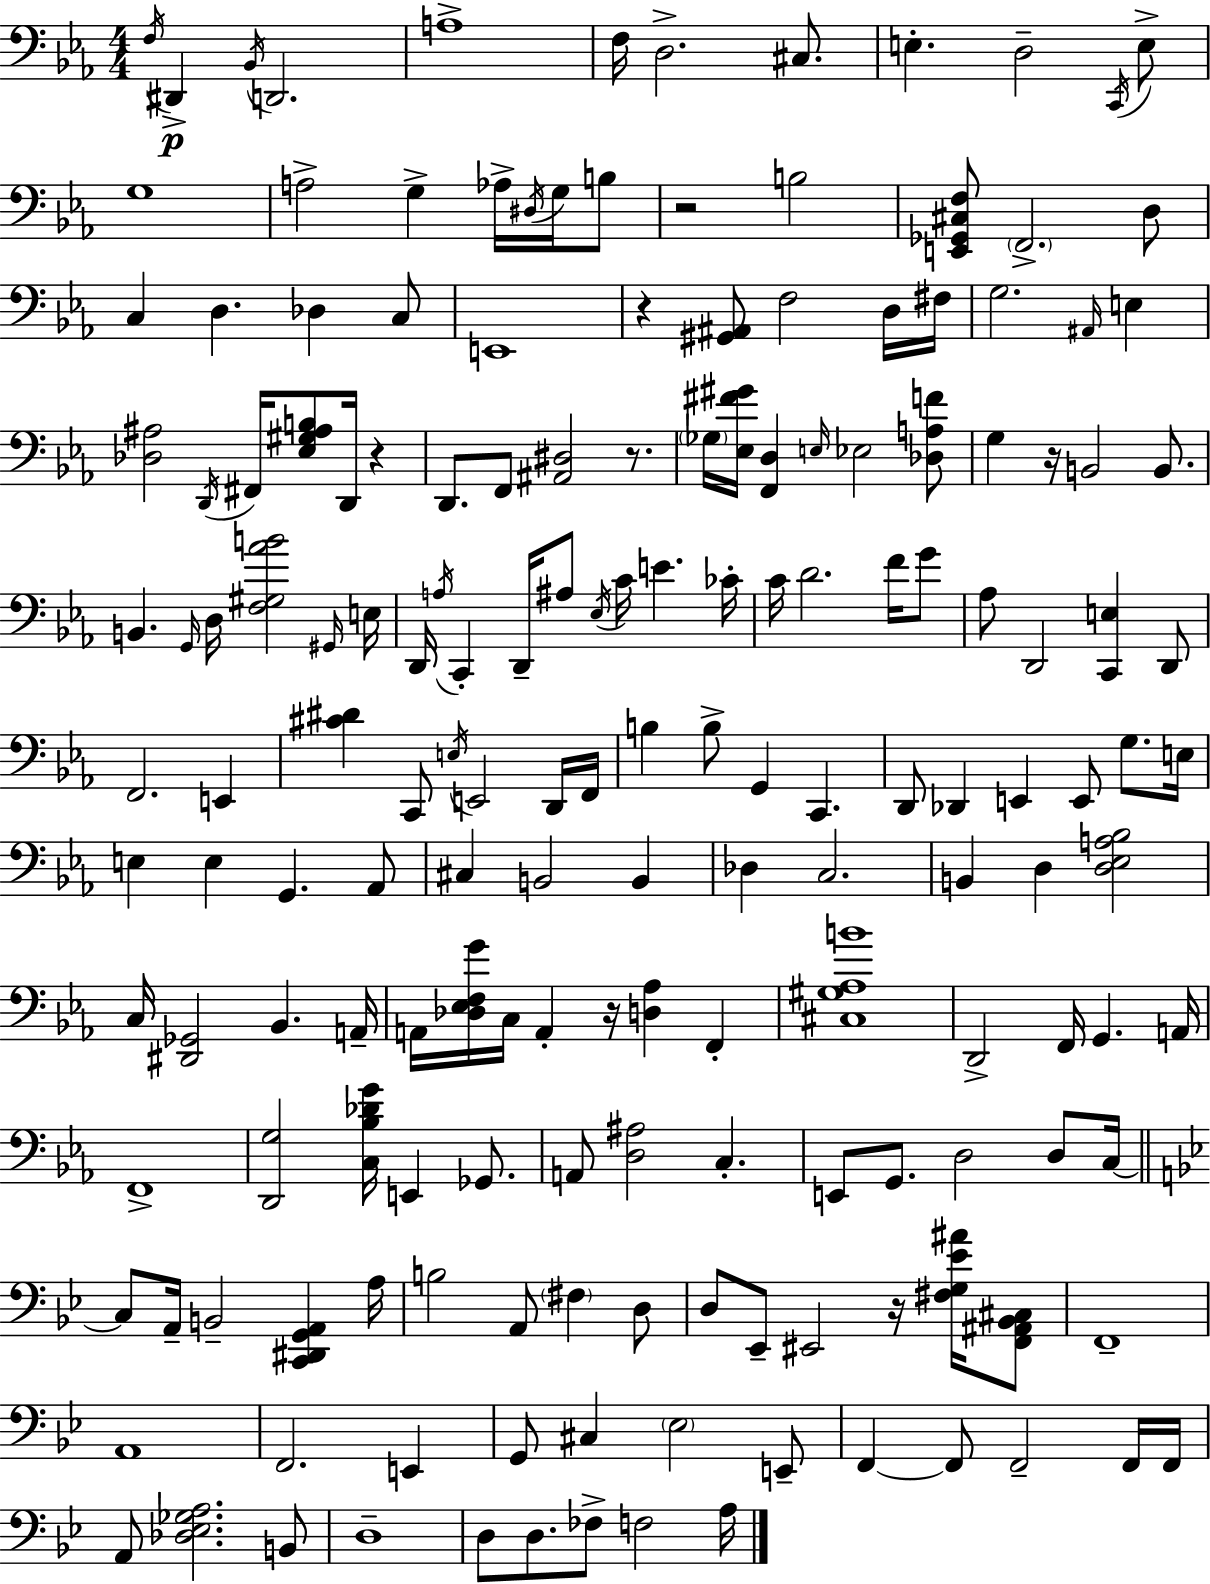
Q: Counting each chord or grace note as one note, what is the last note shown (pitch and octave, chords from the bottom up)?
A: A3